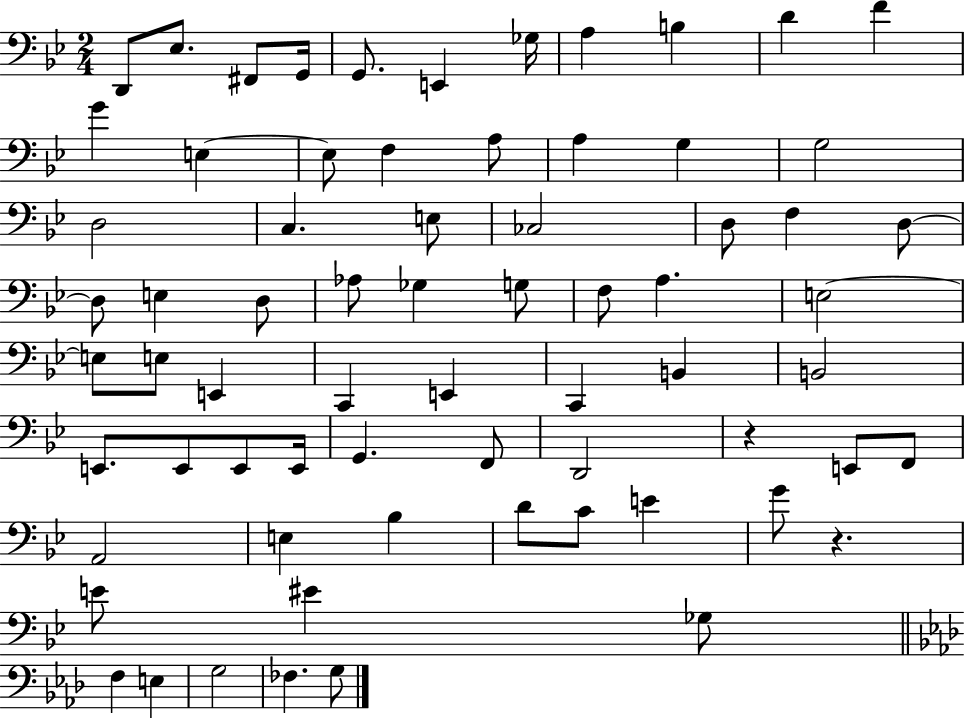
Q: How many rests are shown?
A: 2